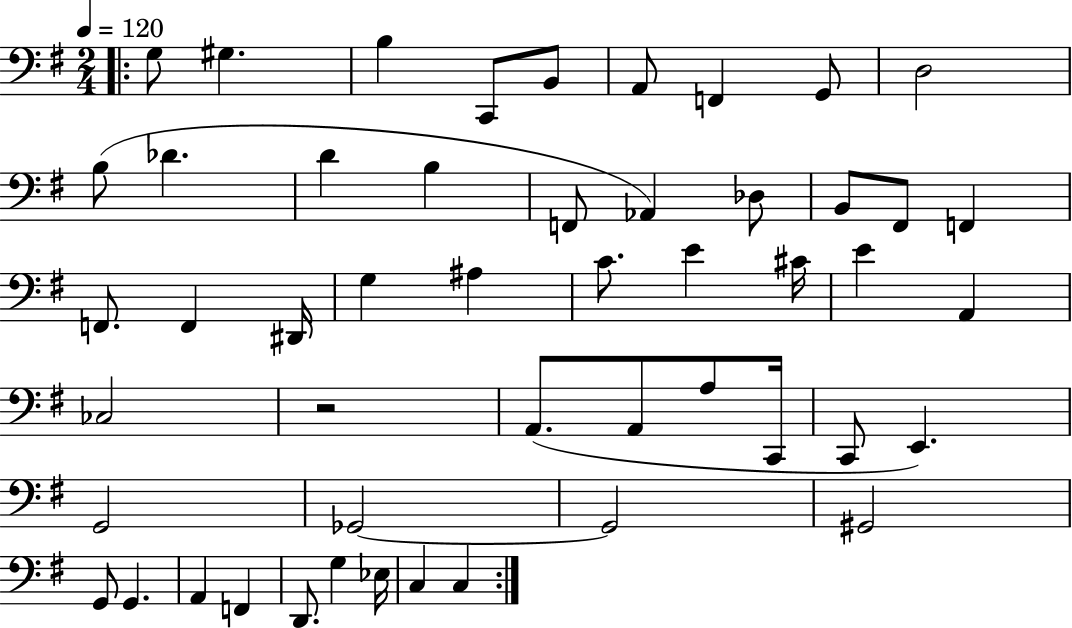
{
  \clef bass
  \numericTimeSignature
  \time 2/4
  \key g \major
  \tempo 4 = 120
  \repeat volta 2 { \bar ".|:" g8 gis4. | b4 c,8 b,8 | a,8 f,4 g,8 | d2 | \break b8( des'4. | d'4 b4 | f,8 aes,4) des8 | b,8 fis,8 f,4 | \break f,8. f,4 dis,16 | g4 ais4 | c'8. e'4 cis'16 | e'4 a,4 | \break ces2 | r2 | a,8.( a,8 a8 c,16 | c,8 e,4.) | \break g,2 | ges,2~ | ges,2 | gis,2 | \break g,8 g,4. | a,4 f,4 | d,8. g4 ees16 | c4 c4 | \break }
}